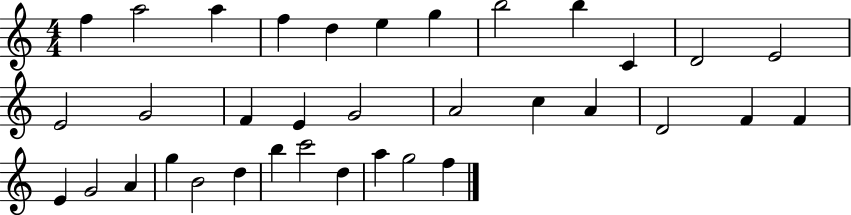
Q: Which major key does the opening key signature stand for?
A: C major